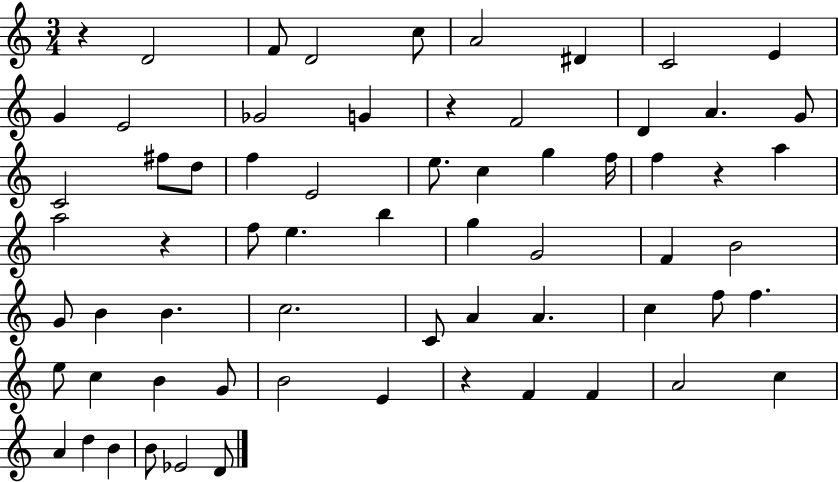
R/q D4/h F4/e D4/h C5/e A4/h D#4/q C4/h E4/q G4/q E4/h Gb4/h G4/q R/q F4/h D4/q A4/q. G4/e C4/h F#5/e D5/e F5/q E4/h E5/e. C5/q G5/q F5/s F5/q R/q A5/q A5/h R/q F5/e E5/q. B5/q G5/q G4/h F4/q B4/h G4/e B4/q B4/q. C5/h. C4/e A4/q A4/q. C5/q F5/e F5/q. E5/e C5/q B4/q G4/e B4/h E4/q R/q F4/q F4/q A4/h C5/q A4/q D5/q B4/q B4/e Eb4/h D4/e